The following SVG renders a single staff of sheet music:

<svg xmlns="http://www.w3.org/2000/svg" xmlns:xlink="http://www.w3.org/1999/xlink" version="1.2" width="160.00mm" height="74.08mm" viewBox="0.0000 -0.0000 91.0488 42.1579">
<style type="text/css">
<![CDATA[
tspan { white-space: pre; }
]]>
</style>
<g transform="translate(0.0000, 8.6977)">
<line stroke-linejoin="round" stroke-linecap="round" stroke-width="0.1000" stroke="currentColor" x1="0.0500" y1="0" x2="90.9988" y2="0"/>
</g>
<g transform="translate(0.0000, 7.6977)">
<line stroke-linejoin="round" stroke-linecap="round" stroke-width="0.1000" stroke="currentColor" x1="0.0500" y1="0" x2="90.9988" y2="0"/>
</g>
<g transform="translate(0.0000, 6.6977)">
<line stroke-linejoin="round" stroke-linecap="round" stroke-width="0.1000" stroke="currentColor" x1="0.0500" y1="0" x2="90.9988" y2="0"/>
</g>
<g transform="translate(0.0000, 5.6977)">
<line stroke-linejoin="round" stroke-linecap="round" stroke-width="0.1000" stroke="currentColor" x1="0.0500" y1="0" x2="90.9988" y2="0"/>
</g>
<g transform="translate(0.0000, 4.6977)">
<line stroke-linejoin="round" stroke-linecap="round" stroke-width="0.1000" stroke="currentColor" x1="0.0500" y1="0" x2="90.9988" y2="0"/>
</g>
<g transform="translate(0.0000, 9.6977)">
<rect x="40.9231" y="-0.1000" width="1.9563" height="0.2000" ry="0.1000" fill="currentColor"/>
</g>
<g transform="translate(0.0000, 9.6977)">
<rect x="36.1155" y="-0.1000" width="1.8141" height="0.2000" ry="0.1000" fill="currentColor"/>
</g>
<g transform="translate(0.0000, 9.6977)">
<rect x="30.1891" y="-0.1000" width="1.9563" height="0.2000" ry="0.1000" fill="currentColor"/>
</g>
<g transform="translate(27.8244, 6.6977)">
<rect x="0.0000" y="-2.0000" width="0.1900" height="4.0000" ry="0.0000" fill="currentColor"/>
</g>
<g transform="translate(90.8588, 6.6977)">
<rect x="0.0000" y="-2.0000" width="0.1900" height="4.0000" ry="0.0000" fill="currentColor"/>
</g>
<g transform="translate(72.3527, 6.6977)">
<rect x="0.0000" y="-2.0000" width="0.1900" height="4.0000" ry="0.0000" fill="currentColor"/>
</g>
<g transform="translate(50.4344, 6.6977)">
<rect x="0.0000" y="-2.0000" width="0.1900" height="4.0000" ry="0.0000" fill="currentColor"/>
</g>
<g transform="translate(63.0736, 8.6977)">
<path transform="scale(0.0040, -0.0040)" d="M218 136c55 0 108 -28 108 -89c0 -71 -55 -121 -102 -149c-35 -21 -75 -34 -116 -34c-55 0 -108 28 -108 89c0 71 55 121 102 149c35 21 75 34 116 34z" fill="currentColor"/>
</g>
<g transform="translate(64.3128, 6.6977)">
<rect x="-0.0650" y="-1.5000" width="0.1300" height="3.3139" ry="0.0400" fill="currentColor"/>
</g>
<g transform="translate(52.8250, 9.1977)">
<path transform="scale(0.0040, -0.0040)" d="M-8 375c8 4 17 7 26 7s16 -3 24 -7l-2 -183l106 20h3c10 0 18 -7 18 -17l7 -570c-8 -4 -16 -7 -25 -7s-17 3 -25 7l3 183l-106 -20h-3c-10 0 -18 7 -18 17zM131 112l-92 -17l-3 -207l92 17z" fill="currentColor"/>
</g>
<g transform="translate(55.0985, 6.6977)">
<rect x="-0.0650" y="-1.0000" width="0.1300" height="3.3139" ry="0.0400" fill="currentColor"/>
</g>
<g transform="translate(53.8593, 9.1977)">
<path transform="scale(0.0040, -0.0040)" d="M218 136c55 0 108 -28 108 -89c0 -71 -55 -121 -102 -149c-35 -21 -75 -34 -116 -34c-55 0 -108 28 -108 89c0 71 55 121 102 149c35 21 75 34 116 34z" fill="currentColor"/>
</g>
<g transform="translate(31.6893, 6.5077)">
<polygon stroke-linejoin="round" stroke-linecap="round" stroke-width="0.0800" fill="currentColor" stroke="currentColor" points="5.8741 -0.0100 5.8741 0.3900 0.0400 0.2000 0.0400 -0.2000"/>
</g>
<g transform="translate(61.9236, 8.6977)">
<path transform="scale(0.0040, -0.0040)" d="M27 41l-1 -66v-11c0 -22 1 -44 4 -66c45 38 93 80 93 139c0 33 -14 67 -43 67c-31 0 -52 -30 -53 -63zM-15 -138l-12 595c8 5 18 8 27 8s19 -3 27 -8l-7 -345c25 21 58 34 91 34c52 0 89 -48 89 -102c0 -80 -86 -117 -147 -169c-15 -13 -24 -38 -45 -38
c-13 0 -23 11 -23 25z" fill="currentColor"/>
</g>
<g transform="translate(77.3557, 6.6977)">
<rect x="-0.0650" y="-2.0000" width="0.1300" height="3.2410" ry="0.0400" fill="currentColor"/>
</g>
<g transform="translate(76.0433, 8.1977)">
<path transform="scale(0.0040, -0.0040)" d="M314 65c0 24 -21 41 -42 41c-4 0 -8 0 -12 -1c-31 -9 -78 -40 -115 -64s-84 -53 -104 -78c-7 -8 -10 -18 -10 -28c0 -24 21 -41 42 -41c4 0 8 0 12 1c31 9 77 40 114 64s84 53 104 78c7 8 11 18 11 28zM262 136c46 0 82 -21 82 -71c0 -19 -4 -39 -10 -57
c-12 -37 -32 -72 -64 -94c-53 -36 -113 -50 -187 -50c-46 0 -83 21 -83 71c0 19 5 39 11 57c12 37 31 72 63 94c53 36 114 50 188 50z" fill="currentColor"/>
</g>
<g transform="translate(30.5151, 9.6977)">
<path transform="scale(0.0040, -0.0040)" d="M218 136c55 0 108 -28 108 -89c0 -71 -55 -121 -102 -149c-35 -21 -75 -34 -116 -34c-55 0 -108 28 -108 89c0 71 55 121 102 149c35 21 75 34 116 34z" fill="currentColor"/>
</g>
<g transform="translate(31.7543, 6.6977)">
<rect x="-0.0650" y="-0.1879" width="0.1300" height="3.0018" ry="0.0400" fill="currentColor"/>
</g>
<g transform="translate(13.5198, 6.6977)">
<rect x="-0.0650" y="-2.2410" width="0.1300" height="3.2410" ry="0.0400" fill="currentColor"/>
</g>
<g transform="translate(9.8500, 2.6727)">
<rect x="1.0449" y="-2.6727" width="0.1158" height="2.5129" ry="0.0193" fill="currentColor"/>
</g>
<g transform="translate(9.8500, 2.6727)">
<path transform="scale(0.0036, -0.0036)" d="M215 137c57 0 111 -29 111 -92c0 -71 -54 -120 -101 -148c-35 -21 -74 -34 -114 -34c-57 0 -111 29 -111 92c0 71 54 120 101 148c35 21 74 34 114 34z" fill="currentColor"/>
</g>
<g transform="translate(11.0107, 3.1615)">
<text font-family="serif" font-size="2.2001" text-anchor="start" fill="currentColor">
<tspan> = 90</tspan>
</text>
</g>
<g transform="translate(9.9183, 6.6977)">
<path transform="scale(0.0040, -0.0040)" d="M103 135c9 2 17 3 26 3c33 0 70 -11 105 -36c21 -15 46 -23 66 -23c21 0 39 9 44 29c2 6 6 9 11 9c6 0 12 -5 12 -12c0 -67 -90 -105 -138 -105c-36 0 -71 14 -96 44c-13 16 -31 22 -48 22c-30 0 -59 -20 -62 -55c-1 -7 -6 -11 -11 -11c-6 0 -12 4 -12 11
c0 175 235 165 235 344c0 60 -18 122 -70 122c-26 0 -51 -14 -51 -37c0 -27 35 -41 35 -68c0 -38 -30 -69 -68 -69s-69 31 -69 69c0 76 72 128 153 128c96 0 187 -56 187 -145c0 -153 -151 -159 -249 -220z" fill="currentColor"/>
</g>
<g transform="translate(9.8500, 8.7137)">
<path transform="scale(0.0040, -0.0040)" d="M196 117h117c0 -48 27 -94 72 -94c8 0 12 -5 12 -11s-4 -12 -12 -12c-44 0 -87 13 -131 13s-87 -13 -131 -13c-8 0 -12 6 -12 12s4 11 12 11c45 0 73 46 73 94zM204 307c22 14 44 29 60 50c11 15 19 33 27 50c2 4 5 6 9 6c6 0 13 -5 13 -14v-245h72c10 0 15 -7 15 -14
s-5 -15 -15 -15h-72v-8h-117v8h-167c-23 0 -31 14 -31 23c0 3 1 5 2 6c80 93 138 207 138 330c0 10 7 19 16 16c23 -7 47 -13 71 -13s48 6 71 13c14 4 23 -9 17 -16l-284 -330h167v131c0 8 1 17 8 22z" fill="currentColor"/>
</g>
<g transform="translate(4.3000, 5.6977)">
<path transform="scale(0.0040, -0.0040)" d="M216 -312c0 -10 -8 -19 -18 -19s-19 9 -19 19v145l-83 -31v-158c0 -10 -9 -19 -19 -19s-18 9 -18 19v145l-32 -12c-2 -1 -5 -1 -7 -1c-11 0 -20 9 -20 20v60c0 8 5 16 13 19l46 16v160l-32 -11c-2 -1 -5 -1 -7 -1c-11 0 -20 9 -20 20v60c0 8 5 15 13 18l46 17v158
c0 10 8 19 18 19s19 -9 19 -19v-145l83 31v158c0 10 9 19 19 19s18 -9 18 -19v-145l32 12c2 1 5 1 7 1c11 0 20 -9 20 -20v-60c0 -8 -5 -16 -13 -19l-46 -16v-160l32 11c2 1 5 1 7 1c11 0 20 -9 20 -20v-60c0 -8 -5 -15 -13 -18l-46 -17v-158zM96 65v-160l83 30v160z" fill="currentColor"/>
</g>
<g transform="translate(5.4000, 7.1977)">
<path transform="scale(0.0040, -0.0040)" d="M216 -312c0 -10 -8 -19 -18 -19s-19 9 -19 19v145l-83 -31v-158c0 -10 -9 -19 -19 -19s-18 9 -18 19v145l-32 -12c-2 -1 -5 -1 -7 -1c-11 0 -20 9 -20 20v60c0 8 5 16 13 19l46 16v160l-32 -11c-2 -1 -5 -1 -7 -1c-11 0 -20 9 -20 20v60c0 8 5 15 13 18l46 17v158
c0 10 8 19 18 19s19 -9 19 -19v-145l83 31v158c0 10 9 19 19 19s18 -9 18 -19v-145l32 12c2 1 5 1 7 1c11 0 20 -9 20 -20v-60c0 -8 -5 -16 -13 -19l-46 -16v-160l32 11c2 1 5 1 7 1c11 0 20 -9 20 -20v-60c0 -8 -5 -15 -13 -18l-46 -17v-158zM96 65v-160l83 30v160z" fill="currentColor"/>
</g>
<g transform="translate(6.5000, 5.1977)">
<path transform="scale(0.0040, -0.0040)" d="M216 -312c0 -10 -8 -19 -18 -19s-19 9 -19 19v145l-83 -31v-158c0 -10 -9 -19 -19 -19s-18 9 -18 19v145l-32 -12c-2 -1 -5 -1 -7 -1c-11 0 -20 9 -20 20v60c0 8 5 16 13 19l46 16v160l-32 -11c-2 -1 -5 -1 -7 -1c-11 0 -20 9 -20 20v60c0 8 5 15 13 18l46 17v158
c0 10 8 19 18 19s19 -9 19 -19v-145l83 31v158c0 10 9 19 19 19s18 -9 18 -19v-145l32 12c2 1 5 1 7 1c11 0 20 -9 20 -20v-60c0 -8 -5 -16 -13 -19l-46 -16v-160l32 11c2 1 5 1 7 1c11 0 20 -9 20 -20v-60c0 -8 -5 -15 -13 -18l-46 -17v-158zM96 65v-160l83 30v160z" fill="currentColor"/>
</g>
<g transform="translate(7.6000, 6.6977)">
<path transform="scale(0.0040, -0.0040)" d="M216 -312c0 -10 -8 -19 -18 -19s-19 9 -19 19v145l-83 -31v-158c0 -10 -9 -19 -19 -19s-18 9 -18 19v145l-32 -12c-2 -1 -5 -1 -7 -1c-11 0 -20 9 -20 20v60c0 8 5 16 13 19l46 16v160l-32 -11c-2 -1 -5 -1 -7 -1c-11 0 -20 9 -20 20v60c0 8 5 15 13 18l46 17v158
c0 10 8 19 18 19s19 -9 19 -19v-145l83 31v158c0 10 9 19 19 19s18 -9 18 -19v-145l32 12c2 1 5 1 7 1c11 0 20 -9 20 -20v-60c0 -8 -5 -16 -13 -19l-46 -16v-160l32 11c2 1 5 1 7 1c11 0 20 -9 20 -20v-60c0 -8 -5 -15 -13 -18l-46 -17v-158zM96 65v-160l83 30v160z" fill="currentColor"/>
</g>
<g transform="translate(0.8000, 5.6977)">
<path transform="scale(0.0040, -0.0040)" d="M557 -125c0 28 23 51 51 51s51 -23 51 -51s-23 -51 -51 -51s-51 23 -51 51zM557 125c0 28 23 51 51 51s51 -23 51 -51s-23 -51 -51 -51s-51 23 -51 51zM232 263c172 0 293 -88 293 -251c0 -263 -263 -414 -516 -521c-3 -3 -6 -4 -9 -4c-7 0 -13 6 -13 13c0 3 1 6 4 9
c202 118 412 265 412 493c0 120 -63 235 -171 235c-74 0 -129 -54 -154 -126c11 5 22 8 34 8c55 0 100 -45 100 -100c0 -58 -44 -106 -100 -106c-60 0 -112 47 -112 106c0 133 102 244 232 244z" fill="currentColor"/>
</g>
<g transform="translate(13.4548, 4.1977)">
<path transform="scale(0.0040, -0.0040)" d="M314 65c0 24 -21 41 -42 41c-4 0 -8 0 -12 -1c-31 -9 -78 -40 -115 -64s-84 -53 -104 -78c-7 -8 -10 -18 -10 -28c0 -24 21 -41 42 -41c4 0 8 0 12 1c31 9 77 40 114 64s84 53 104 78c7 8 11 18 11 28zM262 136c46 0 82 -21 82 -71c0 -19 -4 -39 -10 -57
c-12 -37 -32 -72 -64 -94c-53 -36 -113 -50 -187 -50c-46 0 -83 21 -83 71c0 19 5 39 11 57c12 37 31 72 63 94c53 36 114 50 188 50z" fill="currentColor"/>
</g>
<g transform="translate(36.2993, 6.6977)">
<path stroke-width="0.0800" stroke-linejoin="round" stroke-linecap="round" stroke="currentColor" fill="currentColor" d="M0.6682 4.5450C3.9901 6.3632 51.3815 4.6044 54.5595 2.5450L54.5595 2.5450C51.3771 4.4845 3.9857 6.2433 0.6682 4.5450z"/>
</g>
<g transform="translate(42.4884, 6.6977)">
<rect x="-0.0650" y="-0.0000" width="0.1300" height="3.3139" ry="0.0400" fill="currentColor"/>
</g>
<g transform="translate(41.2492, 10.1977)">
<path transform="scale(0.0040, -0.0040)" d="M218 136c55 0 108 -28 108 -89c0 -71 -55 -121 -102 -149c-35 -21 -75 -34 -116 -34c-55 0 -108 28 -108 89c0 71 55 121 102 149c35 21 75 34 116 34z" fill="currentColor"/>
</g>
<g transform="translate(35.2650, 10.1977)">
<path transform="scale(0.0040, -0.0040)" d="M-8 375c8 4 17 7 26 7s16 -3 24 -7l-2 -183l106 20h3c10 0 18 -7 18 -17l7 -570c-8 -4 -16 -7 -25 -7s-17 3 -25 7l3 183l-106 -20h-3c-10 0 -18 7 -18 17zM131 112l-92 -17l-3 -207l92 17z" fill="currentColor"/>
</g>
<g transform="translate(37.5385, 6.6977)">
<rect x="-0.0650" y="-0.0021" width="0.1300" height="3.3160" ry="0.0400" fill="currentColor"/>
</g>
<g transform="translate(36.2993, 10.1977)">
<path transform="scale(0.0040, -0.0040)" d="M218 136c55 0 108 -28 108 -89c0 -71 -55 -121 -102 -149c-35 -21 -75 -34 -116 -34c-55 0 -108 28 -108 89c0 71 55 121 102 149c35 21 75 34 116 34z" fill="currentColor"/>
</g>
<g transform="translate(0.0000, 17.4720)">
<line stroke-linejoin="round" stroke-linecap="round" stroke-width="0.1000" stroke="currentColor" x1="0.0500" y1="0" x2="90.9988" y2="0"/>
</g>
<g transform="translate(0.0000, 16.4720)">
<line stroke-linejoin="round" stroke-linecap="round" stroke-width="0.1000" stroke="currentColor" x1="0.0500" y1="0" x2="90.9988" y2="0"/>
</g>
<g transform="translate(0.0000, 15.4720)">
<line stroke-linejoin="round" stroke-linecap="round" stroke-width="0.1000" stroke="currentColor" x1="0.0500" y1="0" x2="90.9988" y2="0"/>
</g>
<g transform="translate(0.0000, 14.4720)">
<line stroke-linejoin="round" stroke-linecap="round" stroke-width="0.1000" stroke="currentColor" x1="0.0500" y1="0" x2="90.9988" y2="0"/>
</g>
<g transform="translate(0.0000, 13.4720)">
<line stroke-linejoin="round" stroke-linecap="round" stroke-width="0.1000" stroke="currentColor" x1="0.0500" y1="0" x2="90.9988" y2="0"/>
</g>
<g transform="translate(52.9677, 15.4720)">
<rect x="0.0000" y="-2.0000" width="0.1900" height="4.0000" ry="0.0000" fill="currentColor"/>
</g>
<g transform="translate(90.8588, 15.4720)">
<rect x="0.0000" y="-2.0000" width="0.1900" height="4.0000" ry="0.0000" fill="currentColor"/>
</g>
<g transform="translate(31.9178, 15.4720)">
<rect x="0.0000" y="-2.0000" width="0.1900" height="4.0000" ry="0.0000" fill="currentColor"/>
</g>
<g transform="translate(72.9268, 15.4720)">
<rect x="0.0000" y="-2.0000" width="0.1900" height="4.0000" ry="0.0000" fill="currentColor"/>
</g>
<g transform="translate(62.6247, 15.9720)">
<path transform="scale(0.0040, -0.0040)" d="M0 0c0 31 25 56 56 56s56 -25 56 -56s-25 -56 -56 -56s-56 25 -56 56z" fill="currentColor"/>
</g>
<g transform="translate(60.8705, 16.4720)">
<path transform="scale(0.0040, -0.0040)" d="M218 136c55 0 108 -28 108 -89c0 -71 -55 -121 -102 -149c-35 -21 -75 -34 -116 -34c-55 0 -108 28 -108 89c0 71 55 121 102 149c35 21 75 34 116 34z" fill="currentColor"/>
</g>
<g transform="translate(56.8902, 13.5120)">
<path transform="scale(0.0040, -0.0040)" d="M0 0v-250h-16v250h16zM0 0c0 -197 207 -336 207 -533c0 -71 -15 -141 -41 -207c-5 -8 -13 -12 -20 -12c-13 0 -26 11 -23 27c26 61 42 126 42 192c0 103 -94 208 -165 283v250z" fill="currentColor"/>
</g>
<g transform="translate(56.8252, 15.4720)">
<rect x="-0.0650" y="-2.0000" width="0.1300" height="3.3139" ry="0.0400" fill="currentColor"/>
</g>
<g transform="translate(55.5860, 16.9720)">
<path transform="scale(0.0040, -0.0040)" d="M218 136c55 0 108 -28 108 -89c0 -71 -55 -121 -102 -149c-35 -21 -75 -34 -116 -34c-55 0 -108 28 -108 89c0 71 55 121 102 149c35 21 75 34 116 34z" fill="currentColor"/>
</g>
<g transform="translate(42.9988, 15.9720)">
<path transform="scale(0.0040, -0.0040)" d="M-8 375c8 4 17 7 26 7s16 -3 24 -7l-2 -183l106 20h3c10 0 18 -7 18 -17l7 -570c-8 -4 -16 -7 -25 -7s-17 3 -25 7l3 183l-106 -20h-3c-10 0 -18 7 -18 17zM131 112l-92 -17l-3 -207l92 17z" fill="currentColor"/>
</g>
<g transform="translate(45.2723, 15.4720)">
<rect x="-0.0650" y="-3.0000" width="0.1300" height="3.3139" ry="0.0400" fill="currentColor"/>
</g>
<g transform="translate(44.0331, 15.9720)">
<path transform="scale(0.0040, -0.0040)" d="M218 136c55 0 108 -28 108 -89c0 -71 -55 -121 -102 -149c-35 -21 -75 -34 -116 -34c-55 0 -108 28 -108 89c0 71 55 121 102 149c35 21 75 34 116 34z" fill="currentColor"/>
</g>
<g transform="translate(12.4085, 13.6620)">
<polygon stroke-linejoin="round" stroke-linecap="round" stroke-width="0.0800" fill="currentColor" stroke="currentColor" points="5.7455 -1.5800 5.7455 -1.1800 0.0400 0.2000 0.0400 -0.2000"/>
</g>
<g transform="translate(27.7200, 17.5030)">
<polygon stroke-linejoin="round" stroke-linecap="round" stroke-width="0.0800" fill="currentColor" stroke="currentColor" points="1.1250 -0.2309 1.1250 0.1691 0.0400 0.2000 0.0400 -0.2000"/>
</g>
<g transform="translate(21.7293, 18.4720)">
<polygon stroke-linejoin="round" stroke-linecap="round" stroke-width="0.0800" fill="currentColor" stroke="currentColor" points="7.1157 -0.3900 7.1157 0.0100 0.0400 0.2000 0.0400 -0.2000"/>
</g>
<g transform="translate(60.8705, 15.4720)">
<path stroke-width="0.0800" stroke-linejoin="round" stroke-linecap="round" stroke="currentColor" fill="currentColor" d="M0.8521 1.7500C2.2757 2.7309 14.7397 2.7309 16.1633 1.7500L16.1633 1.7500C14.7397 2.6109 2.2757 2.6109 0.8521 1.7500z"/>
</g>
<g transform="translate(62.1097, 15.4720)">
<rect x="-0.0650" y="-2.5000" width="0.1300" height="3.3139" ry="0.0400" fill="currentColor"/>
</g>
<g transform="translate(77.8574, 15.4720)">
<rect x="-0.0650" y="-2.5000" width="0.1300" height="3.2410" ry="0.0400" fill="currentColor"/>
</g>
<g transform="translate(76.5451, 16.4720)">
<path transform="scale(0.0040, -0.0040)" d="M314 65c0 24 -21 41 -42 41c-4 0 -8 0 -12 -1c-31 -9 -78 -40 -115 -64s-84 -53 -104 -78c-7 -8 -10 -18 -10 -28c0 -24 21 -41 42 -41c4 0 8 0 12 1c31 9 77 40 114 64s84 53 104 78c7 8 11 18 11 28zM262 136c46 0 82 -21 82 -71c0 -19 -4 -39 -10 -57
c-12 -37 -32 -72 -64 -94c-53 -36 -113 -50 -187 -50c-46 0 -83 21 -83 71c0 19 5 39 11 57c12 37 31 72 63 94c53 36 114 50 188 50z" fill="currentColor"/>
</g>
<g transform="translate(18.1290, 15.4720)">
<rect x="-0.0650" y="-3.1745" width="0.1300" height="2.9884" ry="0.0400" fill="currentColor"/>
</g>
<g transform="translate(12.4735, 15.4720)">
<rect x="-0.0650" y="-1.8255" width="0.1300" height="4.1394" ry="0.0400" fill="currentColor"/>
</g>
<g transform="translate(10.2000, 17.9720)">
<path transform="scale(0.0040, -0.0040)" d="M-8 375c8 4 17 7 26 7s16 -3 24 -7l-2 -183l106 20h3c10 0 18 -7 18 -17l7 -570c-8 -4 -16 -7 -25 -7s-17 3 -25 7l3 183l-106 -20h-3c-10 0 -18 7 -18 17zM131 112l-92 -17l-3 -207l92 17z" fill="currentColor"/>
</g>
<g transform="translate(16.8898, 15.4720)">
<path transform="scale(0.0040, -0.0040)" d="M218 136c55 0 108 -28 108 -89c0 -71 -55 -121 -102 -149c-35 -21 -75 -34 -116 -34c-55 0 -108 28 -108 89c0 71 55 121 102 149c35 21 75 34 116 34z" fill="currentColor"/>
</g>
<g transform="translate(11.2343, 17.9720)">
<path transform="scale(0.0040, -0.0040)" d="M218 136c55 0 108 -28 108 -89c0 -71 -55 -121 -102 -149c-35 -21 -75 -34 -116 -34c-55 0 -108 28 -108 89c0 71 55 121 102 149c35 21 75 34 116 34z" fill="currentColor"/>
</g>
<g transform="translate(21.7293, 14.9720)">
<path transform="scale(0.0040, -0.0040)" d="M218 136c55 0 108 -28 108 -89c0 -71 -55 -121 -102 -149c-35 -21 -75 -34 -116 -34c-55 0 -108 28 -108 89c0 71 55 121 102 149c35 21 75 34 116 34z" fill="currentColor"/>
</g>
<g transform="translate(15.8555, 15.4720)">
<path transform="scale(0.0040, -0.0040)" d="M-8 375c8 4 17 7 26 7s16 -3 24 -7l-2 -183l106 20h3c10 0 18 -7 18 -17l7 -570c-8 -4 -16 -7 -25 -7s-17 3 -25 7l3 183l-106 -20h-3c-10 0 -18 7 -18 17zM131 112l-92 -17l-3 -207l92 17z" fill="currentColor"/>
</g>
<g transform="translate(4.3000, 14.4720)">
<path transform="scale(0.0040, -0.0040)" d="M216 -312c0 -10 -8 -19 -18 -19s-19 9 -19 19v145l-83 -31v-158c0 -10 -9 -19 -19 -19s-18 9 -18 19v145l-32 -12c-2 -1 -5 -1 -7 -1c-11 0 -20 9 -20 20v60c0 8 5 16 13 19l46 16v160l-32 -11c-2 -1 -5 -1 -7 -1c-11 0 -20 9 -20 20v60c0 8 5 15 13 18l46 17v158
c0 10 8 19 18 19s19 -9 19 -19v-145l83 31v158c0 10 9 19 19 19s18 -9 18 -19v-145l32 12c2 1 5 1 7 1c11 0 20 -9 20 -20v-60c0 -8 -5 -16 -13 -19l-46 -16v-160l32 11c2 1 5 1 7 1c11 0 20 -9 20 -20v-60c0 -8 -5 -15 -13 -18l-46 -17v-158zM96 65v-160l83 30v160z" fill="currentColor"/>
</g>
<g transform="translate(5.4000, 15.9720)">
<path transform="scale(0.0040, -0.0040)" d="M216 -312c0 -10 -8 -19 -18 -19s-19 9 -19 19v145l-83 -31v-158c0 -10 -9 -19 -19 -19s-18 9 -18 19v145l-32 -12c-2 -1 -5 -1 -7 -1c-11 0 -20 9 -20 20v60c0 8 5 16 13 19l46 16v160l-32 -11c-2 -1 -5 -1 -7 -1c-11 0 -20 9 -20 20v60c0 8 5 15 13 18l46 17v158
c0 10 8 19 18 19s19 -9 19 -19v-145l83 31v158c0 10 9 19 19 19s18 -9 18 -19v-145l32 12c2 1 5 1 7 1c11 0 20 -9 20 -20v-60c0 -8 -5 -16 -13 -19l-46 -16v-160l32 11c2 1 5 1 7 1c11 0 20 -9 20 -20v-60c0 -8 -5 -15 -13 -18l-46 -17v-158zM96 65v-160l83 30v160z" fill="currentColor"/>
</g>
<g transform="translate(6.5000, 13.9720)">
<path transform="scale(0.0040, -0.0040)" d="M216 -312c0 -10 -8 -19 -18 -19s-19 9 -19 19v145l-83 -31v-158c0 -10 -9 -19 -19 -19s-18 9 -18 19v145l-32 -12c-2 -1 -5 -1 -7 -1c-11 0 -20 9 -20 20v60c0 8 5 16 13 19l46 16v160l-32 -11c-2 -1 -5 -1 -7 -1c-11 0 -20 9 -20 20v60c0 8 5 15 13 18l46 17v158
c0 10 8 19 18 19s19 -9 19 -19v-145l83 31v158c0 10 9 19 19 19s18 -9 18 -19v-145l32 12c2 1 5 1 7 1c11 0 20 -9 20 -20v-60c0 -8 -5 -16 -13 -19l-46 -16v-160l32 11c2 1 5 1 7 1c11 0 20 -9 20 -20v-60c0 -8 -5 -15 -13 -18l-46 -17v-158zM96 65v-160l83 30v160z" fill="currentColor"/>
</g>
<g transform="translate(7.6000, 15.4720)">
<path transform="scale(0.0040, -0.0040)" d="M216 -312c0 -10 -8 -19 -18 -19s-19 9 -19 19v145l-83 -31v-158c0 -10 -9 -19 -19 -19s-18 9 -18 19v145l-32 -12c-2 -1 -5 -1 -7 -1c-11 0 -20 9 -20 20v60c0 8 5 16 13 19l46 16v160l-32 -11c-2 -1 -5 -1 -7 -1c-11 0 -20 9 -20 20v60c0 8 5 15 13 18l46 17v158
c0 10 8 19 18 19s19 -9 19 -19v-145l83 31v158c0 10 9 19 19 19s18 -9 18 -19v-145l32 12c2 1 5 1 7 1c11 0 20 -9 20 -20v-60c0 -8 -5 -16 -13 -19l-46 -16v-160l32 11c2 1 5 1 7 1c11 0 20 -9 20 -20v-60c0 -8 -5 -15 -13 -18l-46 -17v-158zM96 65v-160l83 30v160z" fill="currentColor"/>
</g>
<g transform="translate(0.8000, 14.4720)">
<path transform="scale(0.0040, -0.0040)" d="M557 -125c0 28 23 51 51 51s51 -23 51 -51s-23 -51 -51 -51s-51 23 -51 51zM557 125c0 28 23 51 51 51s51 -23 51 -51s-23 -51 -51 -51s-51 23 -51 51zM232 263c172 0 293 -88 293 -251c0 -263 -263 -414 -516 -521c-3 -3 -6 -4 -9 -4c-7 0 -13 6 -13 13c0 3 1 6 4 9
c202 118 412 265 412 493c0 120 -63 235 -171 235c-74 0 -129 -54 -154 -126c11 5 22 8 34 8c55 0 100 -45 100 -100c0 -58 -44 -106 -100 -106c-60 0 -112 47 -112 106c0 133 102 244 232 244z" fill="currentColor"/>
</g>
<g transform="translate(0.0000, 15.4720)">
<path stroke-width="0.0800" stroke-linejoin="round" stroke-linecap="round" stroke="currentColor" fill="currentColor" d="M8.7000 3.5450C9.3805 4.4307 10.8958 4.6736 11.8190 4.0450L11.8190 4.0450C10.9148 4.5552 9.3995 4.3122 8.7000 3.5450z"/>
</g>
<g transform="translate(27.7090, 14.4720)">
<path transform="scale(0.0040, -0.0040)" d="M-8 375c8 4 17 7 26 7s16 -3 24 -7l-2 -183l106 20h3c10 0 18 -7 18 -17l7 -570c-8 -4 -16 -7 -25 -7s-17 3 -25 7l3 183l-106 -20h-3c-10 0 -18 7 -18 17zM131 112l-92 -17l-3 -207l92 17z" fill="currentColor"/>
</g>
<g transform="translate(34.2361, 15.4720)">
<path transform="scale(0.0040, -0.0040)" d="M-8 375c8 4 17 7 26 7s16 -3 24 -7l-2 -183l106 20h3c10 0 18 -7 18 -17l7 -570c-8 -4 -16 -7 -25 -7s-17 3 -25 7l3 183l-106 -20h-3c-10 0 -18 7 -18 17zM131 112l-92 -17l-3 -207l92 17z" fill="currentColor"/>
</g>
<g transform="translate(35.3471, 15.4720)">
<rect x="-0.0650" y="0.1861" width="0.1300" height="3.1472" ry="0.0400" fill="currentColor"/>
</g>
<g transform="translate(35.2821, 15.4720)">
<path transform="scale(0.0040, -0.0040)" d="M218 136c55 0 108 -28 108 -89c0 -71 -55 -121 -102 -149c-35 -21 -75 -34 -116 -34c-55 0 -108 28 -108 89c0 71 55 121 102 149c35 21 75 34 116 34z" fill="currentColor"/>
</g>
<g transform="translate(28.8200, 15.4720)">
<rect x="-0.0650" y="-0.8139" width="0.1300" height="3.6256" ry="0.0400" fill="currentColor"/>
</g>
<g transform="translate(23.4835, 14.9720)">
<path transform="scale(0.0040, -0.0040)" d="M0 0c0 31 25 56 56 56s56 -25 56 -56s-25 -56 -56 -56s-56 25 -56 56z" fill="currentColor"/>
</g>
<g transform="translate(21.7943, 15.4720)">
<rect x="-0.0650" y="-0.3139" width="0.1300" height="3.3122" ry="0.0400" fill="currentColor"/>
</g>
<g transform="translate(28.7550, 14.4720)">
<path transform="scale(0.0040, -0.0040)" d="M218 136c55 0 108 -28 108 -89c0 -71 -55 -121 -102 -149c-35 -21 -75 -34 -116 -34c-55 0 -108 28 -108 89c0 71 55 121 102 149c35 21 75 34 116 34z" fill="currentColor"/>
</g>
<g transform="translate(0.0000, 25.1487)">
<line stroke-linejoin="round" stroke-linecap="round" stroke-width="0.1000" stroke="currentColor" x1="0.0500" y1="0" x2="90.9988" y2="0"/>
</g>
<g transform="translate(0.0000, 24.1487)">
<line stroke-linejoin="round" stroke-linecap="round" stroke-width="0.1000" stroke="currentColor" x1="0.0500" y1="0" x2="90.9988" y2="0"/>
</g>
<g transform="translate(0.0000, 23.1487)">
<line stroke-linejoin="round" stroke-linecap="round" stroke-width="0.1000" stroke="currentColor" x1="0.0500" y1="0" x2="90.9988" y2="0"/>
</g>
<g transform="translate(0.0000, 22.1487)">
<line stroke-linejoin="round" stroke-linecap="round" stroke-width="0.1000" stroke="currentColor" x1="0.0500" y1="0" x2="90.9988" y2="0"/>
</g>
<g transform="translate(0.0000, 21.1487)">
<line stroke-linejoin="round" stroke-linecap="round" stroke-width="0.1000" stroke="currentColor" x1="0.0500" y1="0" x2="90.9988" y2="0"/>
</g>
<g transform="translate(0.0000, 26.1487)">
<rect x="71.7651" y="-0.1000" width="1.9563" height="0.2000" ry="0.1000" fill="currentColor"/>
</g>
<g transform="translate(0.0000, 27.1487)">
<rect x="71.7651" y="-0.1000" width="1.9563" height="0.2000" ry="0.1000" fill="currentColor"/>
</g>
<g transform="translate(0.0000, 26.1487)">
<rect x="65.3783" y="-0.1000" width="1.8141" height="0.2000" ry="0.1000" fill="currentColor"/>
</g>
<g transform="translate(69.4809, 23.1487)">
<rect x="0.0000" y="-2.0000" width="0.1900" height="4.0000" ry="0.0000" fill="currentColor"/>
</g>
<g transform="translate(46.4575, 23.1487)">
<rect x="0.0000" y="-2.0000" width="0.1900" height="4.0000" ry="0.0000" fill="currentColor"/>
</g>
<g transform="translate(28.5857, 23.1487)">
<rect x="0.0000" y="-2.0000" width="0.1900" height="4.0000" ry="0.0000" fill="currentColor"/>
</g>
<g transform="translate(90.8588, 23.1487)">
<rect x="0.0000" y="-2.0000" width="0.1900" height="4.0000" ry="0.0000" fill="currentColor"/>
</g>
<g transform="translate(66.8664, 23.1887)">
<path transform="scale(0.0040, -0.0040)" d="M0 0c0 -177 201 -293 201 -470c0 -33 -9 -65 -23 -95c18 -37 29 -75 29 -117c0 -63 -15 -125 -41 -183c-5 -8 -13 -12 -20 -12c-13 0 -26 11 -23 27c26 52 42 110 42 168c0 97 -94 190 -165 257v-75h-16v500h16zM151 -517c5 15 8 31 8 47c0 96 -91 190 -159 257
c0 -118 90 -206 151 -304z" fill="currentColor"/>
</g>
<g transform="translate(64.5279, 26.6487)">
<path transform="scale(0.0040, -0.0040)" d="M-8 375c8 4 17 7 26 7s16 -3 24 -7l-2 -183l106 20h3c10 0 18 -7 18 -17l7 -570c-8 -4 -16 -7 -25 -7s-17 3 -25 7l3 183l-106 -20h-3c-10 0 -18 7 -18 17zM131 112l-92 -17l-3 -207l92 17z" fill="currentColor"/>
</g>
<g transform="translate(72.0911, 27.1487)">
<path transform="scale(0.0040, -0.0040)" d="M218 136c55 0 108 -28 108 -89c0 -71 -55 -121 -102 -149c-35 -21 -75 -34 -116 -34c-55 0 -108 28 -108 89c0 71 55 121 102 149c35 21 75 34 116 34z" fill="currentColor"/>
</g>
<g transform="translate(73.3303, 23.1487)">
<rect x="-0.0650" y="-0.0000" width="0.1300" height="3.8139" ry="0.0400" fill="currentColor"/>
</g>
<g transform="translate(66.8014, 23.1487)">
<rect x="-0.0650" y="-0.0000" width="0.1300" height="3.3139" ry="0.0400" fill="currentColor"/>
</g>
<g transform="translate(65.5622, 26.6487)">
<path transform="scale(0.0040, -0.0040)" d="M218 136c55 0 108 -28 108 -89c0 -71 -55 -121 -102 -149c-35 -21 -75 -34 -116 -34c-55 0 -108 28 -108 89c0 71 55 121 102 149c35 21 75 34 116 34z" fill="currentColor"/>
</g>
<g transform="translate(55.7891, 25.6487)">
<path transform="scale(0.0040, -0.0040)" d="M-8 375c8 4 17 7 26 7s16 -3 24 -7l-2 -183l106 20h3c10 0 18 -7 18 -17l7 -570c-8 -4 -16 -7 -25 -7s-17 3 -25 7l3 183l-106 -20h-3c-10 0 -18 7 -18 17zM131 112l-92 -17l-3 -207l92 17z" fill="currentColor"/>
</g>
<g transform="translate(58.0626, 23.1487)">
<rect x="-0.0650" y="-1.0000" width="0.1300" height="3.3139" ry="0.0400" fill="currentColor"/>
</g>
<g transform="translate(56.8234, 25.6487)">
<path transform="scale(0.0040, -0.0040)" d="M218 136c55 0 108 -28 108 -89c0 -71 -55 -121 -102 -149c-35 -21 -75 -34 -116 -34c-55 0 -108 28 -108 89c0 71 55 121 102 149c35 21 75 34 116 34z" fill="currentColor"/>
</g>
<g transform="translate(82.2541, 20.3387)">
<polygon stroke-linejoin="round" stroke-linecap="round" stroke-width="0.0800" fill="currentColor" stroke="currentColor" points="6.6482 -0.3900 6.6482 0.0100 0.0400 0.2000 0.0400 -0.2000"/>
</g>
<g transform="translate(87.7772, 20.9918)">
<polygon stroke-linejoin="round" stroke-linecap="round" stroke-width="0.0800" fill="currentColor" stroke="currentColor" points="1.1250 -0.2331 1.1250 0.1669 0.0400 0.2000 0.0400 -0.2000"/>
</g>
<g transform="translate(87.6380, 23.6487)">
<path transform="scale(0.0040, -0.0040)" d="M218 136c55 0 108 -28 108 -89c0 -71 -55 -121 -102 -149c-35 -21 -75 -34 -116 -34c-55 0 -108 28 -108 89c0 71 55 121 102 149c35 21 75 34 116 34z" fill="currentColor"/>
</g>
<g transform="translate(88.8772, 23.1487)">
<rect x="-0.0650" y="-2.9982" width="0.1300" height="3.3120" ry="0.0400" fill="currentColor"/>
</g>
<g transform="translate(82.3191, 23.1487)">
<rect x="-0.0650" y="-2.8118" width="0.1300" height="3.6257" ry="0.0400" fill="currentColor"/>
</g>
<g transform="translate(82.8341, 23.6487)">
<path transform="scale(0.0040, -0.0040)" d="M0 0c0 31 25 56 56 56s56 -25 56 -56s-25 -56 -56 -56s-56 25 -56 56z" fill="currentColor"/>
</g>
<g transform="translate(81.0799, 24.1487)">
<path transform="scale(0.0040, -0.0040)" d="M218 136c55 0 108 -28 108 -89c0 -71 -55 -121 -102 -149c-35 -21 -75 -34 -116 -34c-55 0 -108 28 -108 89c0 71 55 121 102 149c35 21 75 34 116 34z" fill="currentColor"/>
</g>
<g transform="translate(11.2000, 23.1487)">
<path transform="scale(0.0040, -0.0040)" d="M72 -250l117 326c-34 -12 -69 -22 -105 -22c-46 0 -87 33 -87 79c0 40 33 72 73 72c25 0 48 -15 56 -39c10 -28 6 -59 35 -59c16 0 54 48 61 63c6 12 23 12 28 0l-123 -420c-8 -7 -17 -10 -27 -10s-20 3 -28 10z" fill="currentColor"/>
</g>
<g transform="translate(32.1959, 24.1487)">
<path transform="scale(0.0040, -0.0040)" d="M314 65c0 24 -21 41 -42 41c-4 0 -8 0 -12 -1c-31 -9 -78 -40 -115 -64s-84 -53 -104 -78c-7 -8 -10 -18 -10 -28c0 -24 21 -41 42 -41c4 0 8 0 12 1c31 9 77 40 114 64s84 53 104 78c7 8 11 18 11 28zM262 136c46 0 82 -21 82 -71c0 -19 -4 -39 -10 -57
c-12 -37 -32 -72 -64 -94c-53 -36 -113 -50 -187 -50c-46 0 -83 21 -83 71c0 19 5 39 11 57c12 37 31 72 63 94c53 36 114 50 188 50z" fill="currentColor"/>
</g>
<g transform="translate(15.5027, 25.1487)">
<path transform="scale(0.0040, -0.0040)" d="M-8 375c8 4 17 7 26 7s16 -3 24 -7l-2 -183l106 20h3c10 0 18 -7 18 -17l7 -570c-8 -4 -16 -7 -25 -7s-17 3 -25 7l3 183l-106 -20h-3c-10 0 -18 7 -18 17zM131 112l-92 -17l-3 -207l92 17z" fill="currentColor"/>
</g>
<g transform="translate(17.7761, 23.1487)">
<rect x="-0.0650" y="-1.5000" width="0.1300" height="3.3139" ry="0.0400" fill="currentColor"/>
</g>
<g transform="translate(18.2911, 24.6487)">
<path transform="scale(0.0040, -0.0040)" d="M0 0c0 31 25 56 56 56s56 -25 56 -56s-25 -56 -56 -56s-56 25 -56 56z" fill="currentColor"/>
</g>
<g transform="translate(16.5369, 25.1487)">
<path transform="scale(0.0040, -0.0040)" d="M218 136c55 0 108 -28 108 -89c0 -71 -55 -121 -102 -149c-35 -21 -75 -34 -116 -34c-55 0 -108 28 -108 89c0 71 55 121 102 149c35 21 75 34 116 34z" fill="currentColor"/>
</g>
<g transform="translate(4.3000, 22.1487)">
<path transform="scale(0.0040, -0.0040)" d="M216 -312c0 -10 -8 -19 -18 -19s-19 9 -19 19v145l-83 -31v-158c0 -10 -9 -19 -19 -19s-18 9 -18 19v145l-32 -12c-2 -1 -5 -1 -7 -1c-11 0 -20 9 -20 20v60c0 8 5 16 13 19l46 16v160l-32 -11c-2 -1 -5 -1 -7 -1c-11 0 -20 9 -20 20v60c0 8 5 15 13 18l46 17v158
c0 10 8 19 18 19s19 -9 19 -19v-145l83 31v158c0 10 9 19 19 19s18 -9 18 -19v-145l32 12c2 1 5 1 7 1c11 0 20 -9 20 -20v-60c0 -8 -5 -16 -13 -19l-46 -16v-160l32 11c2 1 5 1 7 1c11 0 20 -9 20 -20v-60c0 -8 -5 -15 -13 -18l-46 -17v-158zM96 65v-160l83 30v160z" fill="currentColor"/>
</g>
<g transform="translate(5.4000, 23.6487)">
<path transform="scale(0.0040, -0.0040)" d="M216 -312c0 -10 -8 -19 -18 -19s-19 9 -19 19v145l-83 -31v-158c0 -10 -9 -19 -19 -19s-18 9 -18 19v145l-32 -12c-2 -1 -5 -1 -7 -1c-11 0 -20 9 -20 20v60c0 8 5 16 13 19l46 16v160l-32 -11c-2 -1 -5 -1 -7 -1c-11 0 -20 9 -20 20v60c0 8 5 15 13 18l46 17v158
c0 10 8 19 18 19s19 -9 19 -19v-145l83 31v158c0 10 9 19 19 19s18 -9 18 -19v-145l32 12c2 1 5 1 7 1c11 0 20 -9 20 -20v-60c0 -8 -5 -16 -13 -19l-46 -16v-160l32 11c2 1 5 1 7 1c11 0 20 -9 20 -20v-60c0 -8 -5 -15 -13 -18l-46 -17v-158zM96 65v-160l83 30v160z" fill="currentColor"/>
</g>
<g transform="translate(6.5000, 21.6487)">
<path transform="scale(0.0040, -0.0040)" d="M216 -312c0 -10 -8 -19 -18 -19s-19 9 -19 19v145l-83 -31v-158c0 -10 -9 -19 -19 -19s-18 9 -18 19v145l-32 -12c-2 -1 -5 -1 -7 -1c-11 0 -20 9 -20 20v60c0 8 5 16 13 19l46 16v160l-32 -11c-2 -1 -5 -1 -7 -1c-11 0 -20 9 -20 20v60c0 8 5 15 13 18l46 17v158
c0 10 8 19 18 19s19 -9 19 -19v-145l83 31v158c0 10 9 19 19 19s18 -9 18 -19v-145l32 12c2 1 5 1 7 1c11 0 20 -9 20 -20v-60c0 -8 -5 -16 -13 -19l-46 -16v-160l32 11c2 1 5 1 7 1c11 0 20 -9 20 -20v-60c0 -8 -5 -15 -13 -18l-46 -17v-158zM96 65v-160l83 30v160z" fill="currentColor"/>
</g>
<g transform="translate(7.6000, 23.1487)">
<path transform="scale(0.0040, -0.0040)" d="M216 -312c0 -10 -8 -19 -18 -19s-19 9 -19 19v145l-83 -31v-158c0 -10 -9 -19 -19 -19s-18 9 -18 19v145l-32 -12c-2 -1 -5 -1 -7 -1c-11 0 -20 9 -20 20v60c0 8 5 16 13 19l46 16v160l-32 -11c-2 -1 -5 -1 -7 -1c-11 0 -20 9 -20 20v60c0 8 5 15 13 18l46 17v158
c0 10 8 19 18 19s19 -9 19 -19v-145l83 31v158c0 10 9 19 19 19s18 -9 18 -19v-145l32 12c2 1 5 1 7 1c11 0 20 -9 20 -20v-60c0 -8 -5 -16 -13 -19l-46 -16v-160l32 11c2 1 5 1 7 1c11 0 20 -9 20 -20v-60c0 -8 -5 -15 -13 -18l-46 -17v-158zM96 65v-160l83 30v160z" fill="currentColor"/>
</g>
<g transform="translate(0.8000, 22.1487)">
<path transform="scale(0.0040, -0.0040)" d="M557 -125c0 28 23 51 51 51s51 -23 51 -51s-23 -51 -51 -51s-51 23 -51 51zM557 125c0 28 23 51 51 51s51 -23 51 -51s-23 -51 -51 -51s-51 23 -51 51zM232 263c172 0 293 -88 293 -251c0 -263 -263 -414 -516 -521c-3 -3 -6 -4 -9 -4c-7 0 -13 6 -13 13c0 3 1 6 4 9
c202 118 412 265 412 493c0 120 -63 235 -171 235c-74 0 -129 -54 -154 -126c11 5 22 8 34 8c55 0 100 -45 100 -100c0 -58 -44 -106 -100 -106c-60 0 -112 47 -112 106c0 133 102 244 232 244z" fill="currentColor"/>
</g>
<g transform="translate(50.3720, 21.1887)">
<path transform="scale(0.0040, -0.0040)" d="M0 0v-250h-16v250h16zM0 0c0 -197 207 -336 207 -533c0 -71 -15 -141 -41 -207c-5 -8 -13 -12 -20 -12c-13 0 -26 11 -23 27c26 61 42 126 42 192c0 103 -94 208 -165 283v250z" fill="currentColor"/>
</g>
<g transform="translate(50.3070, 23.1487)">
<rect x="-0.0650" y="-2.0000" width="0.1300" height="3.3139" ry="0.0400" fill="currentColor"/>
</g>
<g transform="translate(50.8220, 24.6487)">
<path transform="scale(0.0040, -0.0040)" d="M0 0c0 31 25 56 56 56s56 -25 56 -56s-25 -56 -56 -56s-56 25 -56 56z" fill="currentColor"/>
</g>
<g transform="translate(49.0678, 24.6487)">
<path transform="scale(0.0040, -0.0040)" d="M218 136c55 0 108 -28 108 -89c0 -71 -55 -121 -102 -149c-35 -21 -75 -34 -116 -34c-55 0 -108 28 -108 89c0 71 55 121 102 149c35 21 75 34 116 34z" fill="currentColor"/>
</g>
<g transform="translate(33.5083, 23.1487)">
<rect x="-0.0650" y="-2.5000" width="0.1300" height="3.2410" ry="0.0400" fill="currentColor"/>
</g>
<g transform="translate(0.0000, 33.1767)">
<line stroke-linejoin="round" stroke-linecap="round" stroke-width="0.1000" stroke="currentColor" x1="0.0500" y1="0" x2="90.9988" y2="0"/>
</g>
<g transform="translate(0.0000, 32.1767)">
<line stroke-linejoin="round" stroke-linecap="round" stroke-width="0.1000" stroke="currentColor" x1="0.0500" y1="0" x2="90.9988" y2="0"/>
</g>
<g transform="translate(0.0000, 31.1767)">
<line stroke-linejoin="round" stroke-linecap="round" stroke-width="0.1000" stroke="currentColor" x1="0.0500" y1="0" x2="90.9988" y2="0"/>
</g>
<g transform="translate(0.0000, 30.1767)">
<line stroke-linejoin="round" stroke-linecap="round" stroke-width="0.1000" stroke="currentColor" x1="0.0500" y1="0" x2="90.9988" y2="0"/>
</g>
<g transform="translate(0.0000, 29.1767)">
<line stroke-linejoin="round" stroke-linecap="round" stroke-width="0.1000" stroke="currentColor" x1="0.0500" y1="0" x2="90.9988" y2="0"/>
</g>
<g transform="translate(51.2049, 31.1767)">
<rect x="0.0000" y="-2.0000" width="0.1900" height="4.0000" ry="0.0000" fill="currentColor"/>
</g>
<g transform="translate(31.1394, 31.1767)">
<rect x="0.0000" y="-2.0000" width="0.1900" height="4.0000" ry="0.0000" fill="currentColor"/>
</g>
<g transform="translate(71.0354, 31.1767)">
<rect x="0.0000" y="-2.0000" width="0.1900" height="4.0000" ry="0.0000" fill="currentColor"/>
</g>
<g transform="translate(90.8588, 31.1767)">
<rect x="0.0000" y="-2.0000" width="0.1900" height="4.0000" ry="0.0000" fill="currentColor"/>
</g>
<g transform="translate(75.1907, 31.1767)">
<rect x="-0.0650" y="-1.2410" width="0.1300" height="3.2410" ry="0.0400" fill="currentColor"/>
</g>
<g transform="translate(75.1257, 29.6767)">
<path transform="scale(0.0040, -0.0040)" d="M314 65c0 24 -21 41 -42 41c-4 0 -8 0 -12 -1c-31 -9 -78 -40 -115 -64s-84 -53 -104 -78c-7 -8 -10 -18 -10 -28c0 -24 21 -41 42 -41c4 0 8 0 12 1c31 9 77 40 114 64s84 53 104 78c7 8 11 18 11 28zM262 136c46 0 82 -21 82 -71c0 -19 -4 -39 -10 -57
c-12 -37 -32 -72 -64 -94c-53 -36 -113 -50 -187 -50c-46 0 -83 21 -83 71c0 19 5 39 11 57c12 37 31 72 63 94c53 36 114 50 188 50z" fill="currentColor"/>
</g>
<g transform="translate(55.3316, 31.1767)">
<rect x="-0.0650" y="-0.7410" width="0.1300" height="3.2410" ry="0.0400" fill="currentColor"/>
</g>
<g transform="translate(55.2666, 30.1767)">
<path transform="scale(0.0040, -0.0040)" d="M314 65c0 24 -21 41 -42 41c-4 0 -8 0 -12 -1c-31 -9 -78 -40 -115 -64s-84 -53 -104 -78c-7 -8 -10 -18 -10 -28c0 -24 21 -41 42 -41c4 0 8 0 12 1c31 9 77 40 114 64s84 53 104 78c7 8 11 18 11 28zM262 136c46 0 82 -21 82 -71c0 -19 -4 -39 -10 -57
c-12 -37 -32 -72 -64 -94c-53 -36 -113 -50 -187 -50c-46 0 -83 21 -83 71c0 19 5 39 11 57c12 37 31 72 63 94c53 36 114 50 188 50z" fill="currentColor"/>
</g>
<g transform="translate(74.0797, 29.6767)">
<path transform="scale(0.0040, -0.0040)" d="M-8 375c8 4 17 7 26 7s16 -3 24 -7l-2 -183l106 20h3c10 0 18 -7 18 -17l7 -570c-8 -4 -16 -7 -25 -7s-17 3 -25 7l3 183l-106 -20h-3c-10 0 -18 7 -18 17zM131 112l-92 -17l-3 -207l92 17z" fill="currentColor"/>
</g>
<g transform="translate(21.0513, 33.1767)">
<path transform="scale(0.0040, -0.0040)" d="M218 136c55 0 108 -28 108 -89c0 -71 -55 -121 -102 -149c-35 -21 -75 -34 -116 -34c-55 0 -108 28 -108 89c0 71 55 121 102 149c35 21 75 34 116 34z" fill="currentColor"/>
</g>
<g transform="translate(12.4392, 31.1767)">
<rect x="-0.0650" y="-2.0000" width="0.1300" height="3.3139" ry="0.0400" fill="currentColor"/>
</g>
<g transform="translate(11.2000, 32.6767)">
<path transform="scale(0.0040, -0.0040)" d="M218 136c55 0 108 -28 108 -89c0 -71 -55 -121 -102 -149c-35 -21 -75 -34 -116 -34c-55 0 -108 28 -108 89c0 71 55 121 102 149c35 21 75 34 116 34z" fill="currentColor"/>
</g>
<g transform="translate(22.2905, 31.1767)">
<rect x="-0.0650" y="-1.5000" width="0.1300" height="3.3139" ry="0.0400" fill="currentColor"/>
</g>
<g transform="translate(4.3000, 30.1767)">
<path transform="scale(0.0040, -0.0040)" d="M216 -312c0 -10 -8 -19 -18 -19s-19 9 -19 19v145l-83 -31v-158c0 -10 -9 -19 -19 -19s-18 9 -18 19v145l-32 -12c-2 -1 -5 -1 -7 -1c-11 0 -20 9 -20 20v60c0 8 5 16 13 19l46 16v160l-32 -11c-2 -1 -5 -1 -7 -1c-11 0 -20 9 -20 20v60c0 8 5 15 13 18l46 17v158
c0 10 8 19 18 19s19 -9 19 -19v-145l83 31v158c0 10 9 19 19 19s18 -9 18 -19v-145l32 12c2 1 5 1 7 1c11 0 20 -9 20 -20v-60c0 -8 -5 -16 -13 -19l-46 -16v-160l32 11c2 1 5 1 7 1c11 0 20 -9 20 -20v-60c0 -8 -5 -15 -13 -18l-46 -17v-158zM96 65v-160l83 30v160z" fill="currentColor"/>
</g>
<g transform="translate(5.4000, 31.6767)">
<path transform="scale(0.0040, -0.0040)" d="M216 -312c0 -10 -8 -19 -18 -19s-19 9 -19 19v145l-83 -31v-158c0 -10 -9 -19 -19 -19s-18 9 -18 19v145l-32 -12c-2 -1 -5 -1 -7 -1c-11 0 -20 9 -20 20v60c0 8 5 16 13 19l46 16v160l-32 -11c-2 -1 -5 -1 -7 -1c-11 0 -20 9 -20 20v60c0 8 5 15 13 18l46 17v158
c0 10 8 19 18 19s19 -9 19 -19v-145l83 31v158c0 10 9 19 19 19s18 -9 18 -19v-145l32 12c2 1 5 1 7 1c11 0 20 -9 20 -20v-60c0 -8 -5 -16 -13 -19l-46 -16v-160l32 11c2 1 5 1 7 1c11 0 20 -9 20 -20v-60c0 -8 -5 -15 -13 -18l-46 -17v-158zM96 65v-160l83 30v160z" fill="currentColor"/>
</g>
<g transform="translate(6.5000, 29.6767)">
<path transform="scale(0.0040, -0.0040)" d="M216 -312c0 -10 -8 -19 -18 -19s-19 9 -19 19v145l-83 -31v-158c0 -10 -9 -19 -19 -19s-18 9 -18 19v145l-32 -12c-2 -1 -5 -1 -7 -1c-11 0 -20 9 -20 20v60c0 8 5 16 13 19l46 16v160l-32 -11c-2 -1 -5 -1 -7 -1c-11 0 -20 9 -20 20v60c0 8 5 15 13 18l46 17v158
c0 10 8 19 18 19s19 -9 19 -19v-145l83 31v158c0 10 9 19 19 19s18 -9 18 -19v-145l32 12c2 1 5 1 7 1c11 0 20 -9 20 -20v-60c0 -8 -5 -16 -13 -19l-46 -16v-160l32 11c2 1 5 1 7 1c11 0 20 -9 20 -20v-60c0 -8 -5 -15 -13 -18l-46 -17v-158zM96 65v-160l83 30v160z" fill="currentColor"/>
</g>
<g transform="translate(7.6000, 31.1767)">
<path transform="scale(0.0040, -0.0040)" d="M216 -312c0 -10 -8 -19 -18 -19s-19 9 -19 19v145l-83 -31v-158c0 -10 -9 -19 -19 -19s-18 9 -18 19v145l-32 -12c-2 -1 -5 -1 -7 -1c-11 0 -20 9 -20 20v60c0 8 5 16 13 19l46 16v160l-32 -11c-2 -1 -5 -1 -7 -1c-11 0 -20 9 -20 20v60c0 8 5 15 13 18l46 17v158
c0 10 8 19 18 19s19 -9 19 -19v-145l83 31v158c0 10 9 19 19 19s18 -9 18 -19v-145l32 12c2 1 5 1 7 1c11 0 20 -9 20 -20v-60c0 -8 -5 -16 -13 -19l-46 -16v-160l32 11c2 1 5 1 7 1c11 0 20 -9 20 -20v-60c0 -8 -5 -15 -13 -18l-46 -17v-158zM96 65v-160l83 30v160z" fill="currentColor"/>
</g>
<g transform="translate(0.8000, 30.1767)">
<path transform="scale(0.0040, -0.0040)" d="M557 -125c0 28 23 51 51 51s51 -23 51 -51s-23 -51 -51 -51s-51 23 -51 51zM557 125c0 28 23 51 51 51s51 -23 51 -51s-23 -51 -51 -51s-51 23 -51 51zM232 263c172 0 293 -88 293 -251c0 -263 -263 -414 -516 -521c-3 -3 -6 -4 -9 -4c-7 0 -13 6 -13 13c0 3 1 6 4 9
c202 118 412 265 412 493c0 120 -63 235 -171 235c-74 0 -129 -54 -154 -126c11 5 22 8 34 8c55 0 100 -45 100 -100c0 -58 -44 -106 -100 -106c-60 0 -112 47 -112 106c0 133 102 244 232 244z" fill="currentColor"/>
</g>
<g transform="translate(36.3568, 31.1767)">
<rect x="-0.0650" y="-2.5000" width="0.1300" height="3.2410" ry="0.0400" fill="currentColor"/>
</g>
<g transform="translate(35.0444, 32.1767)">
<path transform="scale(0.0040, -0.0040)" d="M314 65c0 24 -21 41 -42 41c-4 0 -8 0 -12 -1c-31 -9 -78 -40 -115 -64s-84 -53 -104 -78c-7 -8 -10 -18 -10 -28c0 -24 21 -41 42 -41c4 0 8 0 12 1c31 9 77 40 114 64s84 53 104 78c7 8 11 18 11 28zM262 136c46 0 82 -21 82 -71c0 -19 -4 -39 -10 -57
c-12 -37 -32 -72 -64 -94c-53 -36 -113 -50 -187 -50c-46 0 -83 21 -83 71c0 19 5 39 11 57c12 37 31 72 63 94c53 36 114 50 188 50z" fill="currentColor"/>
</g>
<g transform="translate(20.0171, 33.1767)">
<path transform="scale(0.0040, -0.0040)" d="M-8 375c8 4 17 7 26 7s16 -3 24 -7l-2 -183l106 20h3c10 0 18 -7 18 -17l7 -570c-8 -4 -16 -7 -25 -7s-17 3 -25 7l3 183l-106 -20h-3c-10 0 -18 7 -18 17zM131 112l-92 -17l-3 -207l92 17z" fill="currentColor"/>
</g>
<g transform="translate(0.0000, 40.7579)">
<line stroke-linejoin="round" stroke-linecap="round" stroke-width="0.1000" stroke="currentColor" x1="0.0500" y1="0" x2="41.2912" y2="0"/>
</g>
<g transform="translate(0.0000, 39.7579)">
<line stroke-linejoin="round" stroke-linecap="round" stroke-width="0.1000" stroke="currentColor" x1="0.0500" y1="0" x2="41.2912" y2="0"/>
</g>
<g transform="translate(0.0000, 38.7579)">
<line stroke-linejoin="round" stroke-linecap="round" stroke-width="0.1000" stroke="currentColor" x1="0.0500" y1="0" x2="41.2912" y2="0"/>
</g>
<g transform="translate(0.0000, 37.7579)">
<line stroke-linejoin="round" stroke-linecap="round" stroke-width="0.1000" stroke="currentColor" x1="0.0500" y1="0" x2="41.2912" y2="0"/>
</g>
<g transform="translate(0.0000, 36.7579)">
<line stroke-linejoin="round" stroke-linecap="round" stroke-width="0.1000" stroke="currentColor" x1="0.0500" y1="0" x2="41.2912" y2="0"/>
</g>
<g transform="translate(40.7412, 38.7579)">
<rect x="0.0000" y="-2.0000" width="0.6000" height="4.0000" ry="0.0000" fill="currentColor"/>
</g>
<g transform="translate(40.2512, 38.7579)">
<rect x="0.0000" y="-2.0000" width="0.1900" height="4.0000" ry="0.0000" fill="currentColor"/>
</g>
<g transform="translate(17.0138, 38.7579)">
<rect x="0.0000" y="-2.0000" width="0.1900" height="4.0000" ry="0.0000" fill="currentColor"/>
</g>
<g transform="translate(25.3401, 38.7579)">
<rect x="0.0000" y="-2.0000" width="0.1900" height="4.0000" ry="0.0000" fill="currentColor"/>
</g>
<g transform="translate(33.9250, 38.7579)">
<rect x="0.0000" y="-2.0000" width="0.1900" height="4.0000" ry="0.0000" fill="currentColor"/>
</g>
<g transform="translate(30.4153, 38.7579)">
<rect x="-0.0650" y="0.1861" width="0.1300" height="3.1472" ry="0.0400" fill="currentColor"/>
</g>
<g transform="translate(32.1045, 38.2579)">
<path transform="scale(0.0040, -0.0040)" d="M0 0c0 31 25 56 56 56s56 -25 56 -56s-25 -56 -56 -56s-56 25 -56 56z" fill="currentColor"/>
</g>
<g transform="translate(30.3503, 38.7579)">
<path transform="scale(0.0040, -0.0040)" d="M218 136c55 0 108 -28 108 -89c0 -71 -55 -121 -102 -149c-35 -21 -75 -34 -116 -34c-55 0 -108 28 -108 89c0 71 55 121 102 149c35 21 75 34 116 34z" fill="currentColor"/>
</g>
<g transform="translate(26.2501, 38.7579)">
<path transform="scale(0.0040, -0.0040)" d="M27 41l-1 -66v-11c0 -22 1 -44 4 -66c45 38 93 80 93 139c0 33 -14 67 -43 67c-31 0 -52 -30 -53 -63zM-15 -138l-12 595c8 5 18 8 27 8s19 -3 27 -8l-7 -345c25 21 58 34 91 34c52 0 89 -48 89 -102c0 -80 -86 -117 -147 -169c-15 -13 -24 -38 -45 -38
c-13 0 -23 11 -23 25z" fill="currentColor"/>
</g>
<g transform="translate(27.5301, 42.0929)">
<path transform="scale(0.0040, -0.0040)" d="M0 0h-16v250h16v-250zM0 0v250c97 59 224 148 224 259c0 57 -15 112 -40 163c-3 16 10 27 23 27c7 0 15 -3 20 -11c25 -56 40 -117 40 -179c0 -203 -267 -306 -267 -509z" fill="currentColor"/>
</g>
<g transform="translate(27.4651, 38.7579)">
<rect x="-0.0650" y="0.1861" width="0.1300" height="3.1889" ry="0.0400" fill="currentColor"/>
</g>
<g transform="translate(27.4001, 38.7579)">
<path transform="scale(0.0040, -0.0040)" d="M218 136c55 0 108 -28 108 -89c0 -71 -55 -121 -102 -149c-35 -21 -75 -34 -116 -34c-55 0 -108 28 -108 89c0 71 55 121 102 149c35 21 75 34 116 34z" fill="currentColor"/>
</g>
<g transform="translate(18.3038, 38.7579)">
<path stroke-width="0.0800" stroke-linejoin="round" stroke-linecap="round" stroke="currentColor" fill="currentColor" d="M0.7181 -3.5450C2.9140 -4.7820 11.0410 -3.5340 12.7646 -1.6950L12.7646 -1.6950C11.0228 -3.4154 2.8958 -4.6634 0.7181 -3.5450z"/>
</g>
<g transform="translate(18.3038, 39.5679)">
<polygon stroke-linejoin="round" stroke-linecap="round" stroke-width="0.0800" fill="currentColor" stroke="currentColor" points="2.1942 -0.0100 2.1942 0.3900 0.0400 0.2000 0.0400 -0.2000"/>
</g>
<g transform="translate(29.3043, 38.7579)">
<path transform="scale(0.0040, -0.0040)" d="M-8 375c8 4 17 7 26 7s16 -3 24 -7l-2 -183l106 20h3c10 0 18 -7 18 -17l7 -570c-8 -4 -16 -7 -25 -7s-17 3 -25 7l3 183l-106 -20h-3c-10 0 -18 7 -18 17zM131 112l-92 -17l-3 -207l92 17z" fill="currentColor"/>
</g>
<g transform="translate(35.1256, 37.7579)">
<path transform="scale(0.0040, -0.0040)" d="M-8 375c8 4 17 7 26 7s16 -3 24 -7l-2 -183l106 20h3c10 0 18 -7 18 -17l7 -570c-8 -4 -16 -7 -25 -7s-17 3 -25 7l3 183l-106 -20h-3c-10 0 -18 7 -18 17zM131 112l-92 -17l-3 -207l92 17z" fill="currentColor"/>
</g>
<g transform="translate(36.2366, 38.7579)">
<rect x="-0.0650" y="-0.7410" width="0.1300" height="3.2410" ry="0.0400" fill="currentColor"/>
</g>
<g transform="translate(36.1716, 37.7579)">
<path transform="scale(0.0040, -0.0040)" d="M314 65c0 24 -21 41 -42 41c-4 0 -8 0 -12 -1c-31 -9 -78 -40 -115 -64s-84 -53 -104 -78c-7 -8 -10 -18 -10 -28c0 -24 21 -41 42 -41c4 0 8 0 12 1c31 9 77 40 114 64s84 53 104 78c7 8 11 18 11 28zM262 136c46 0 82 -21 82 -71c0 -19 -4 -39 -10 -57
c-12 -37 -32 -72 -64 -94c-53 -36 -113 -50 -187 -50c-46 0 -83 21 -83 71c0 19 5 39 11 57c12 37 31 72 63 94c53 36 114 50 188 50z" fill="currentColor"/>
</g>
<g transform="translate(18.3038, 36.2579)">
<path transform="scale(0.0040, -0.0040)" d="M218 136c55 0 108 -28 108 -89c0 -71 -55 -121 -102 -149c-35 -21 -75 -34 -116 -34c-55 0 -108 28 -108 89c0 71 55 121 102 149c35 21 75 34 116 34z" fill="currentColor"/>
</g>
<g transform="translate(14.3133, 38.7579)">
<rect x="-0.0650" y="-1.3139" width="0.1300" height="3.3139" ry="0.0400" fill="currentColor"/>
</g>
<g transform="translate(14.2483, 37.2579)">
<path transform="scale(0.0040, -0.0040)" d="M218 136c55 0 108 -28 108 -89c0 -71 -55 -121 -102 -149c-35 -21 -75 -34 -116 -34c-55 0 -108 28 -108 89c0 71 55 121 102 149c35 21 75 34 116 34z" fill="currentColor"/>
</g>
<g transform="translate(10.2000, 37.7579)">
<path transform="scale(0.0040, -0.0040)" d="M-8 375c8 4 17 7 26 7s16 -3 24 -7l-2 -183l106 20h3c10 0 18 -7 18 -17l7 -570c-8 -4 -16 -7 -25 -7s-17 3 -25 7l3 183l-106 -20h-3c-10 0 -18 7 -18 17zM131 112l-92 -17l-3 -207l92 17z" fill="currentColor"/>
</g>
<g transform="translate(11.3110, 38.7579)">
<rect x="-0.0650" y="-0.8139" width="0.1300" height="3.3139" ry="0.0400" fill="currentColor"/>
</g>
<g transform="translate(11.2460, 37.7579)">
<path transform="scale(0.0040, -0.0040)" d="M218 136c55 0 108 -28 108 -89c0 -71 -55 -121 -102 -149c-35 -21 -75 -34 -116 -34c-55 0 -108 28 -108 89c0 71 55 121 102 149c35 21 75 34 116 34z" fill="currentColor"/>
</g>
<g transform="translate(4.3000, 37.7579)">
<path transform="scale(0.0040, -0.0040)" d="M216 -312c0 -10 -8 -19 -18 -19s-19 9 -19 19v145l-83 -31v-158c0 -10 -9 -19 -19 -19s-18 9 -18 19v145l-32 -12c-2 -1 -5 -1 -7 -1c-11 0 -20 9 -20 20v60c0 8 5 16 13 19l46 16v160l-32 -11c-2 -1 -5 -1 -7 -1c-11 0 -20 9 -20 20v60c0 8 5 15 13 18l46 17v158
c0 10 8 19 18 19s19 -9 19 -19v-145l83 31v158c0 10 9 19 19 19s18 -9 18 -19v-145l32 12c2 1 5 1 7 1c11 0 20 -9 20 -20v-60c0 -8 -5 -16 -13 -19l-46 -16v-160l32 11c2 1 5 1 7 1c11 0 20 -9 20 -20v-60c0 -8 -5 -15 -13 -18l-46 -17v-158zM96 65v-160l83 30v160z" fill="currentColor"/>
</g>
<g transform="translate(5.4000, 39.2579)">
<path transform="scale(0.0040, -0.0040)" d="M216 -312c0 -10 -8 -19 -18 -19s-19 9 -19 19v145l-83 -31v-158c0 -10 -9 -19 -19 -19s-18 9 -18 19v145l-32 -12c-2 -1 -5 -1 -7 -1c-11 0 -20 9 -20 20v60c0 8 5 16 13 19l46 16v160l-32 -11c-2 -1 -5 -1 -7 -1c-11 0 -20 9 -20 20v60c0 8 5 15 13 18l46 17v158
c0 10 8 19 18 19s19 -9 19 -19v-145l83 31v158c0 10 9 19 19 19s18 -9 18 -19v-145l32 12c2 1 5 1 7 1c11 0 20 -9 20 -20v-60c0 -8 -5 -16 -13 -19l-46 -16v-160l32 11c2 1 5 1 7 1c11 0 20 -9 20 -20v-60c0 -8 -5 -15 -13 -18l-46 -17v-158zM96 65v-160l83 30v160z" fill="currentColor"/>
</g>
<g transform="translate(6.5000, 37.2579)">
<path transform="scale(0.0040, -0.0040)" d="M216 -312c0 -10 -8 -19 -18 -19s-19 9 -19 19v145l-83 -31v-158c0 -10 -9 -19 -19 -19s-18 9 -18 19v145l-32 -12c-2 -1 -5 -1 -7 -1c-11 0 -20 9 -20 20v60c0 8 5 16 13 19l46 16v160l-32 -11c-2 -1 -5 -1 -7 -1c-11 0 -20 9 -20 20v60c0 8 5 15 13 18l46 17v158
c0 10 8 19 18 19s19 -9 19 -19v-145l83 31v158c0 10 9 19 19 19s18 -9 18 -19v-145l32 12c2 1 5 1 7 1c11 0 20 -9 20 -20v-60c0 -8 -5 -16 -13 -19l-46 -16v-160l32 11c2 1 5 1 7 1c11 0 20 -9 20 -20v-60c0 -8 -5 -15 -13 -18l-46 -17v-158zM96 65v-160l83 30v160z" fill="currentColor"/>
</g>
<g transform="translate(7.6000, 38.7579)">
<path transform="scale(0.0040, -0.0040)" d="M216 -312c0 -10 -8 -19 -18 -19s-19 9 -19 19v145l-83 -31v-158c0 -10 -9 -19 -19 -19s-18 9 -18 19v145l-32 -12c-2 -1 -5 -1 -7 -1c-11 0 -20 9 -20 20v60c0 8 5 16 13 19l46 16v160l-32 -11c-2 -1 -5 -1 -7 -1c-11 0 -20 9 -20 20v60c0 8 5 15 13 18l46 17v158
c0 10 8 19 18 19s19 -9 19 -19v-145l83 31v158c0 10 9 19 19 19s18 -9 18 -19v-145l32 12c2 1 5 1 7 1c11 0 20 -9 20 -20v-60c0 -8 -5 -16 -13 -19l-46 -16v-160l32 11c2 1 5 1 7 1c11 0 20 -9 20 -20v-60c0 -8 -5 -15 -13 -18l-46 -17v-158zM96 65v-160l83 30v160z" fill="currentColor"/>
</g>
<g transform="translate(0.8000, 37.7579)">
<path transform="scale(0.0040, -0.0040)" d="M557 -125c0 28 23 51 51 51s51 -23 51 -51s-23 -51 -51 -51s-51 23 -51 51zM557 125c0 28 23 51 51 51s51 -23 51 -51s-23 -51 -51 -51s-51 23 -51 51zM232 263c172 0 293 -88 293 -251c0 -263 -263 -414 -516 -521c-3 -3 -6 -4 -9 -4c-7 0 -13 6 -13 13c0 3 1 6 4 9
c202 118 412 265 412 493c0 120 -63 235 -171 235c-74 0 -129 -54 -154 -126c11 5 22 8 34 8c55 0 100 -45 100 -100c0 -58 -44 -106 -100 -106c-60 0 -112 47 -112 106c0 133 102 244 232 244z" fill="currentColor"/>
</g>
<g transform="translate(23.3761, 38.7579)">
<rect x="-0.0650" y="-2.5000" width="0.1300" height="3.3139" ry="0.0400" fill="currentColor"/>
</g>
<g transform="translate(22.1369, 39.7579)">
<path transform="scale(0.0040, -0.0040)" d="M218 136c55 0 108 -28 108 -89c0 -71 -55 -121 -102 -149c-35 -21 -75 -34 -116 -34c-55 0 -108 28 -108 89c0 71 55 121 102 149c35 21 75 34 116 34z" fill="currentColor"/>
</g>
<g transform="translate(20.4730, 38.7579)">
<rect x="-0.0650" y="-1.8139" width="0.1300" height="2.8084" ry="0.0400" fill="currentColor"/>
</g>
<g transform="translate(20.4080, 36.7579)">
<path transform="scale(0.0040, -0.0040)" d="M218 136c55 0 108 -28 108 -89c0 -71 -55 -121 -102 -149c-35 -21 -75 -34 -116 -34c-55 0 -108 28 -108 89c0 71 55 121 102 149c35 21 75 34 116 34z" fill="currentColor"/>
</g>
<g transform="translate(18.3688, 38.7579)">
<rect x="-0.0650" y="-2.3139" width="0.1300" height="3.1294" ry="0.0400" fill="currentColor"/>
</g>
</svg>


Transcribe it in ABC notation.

X:1
T:
M:2/4
L:1/8
Q:1/4=90
K:E clef=bass
B,4 | E,, (=D,, =D,,2 | =F,,2 _G,,2 | A,,4 |
=F,,) =D, E,3/2 =F,/2 | =D,2 =C,2 | A,, B,,3- | B,,4 |
z =G,,3 | B,,4 | A,,3/2 =F,,2 =D,,/2 | C,,2 B,,3/2 C,/2 |
A,,2 =G,,2 | B,,4 | F,4 | =G,4 |
=F,2 G,2 | (B, A, B,,2 | _D, =D,3) | =F,4 |]